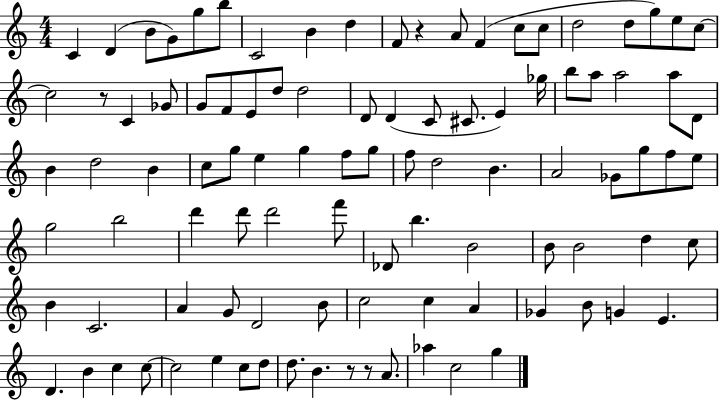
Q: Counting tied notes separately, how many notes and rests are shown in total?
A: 99